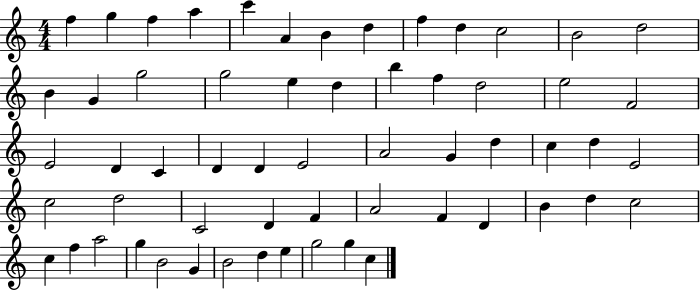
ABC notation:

X:1
T:
M:4/4
L:1/8
K:C
f2 g2 f2 a2 | c'2 A2 B2 d2 | f2 d2 c4 | B4 d4 |
B2 G2 g4 | g4 e2 d2 | b2 f2 d4 | e4 F4 |
E4 D2 C2 | D2 D2 E4 | A4 G2 d2 | c2 d2 E4 |
c4 d4 | C4 D2 F2 | A4 F2 D2 | B2 d2 c4 |
c2 f2 a4 | g2 B4 G2 | B4 d2 e2 | g4 g2 c2 |]